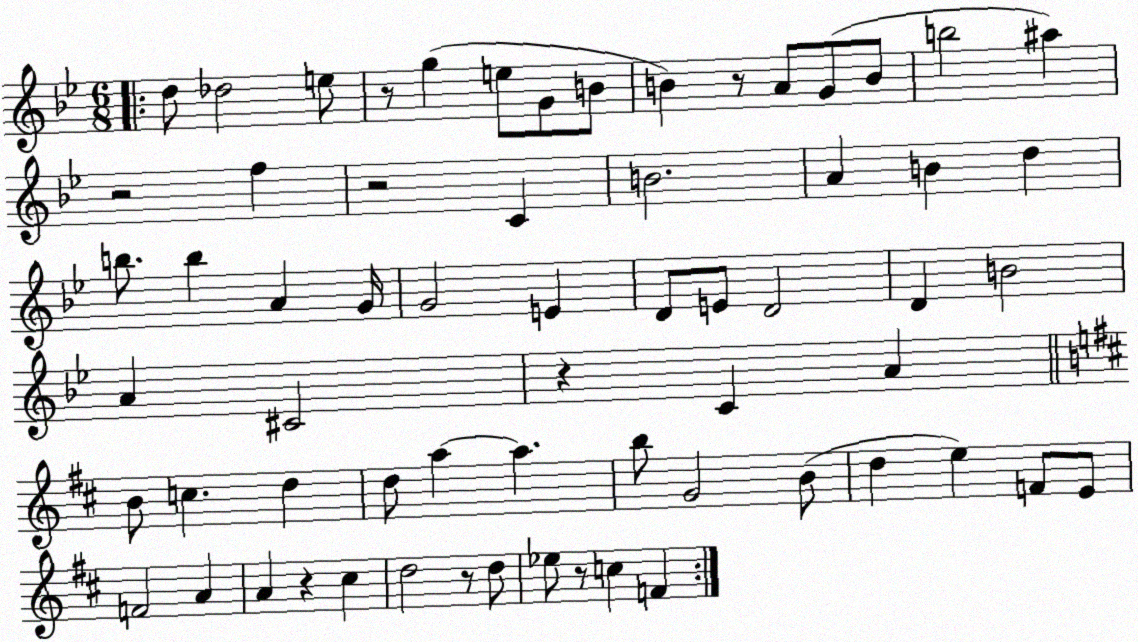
X:1
T:
M:6/8
L:1/8
K:Bb
|: d _d4 =e | z (g2 =e G =B | =B2) z A (G =B | =b4 ^a2) |
z4 f2 | z4 C2 | =B6 | A2 =B2 d2 |
=b3/2 =b2 A2 G/2 | G4 =E2 | D =E D4 | D2 =B4 |
A2 ^C4 | z2 C2 A2 ||
K:D
B =c3 d2 | d a2- a3 | b G4 (B | d2 e2) =F E |
=F4 A2 | A2 z2 c2 | d4 z d | _e z =c2 =F2 :|